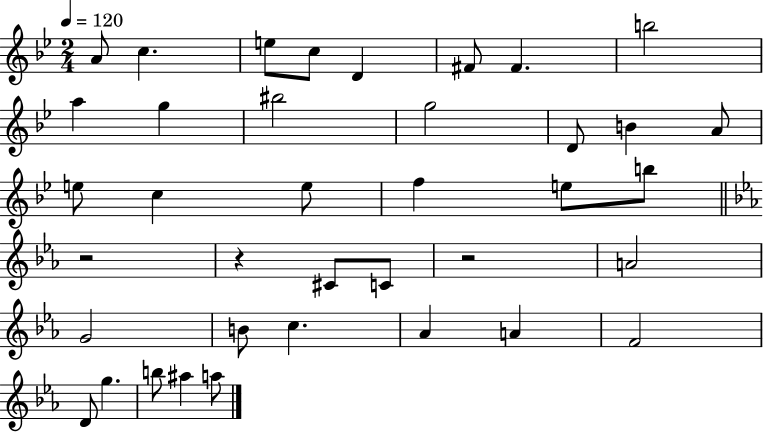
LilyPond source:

{
  \clef treble
  \numericTimeSignature
  \time 2/4
  \key bes \major
  \tempo 4 = 120
  a'8 c''4. | e''8 c''8 d'4 | fis'8 fis'4. | b''2 | \break a''4 g''4 | bis''2 | g''2 | d'8 b'4 a'8 | \break e''8 c''4 e''8 | f''4 e''8 b''8 | \bar "||" \break \key ees \major r2 | r4 cis'8 c'8 | r2 | a'2 | \break g'2 | b'8 c''4. | aes'4 a'4 | f'2 | \break d'8 g''4. | b''8 ais''4 a''8 | \bar "|."
}